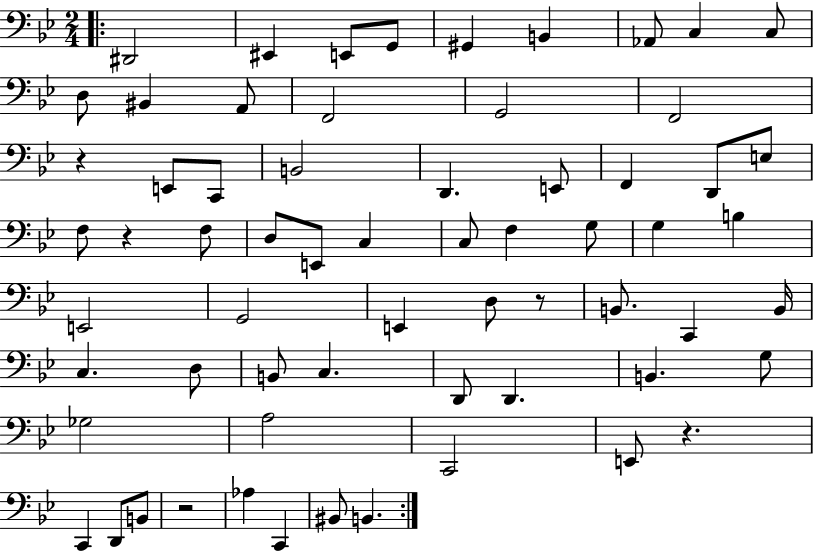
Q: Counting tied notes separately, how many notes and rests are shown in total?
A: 64